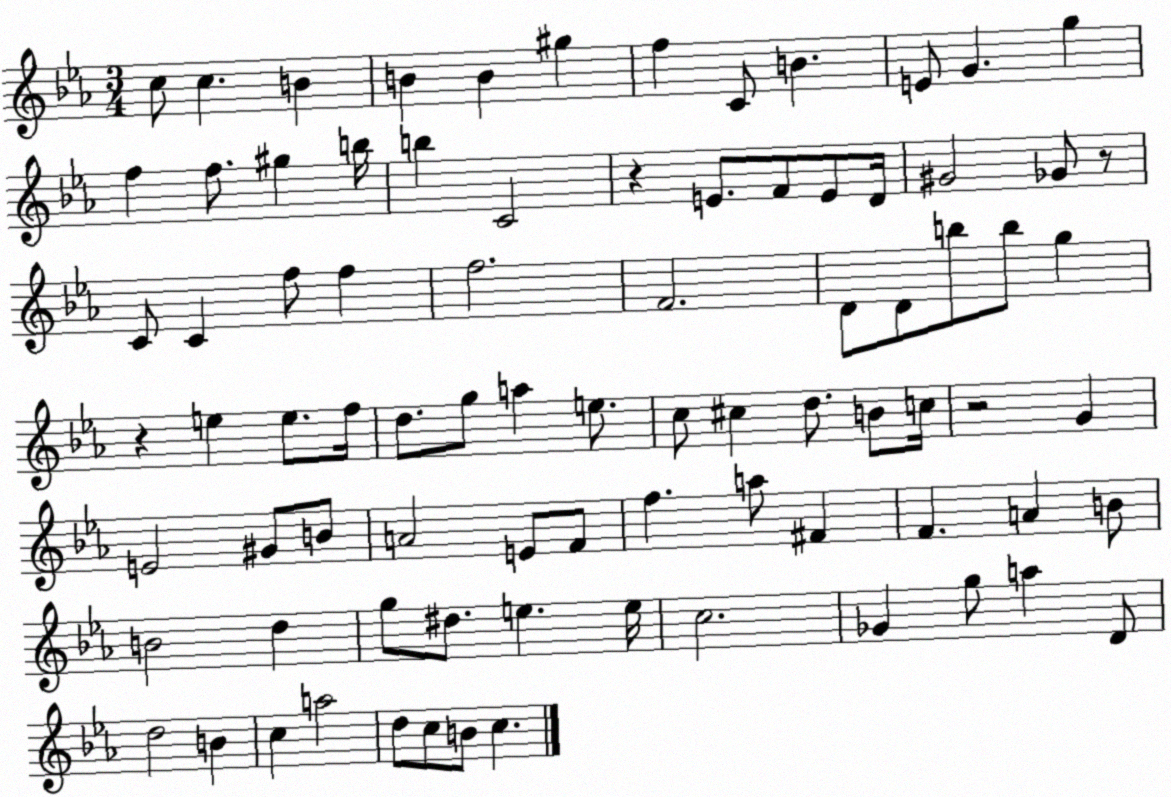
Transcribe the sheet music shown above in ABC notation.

X:1
T:
M:3/4
L:1/8
K:Eb
c c3 =B2 | =B2 =B2 ^g2 | f2 C =B3 | =E G3 g2 |
f2 f3/2 ^g2 =b/2 | =b2 C4 | z2 =E3/2 F =E D/2 | ^G4 _G z |
C C2 f f2 | f6 | F6 | D D =b =b g2 |
z2 =e2 =e3/2 f/2 | d3/2 g =a2 =e3/2 | c ^c2 d3/2 =B =c/2 | z4 G2 |
=E4 ^G =B | =A4 =E F | f3 =a ^F2 | F3 =A2 =B |
=B4 d2 | g ^d3/2 =e3 =e/2 | c6 | _G2 =g =a2 D |
d4 =B2 | c2 =a4 | d c =B c3 |]